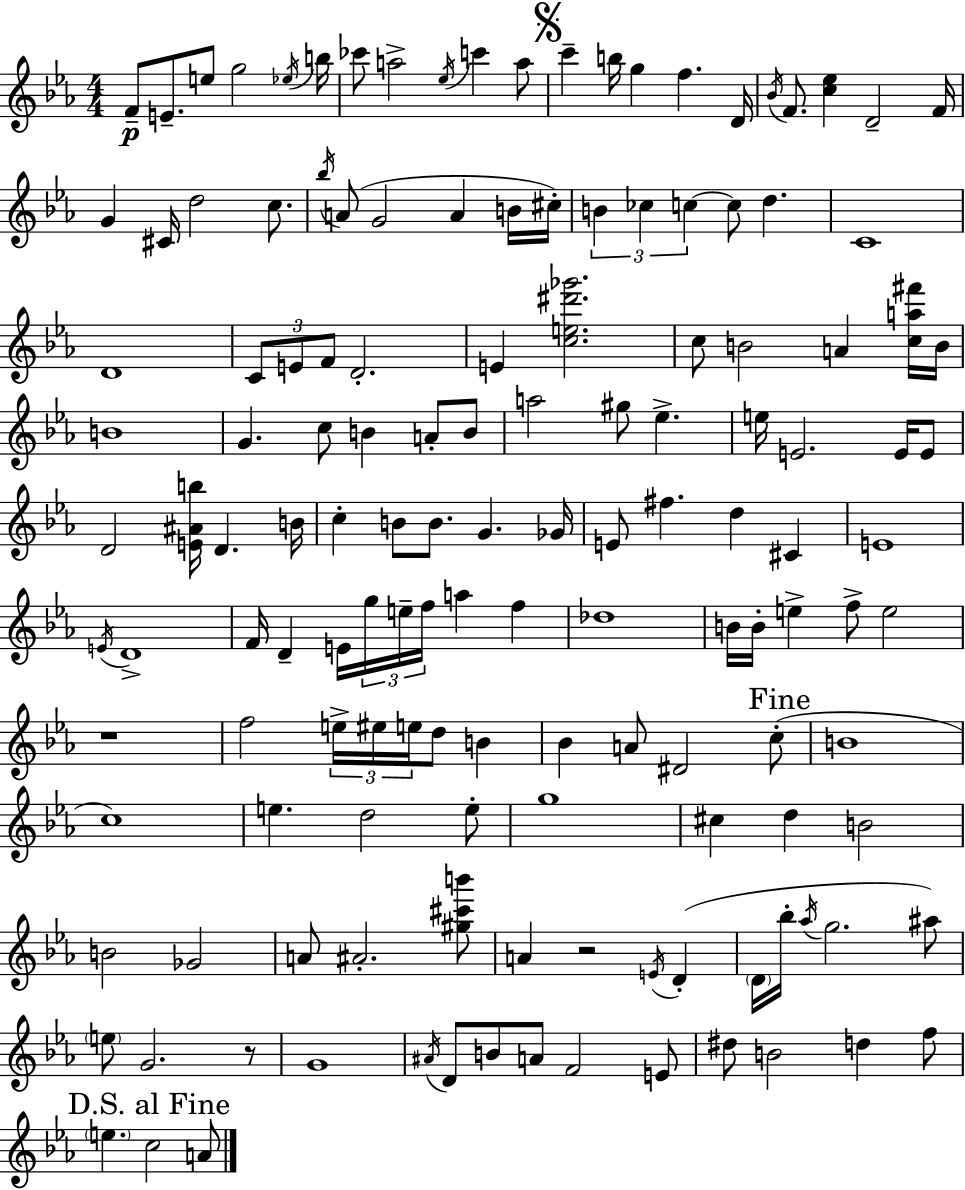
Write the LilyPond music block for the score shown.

{
  \clef treble
  \numericTimeSignature
  \time 4/4
  \key ees \major
  f'8--\p e'8.-- e''8 g''2 \acciaccatura { ees''16 } b''16 | ces'''8 a''2-> \acciaccatura { ees''16 } c'''4 a''8 | \mark \markup { \musicglyph "scripts.segno" } c'''4-- b''16 g''4 f''4. d'16 | \acciaccatura { bes'16 } f'8. <c'' ees''>4 d'2-- f'16 | \break g'4 cis'16 d''2 c''8. | \acciaccatura { bes''16 } a'8( g'2 a'4 b'16 cis''16-.) | \tuplet 3/2 { b'4 ces''4 c''4~ } c''8 d''4. | c'1 | \break d'1 | \tuplet 3/2 { c'8 e'8 f'8 } d'2.-. | e'4 <c'' e'' dis''' ges'''>2. | c''8 b'2 a'4 <c'' a'' fis'''>16 b'16 | \break b'1 | g'4. c''8 b'4 a'8-. b'8 | a''2 gis''8 ees''4.-> | e''16 e'2. e'16 e'8 | \break d'2 <e' ais' b''>16 d'4. b'16 | c''4-. b'8 b'8. g'4. ges'16 | e'8 fis''4. d''4 cis'4 | e'1 | \break \acciaccatura { e'16 } d'1-> | f'16 d'4-- e'16 \tuplet 3/2 { g''16 e''16-- f''16 } a''4 f''4 | des''1 | b'16 b'16-. e''4-> f''8-> e''2 | \break r1 | f''2 \tuplet 3/2 { e''16-> eis''16 e''16 } d''8 b'4 | bes'4 a'8 dis'2 c''8-.( | \once \override Score.RehearsalMark.break-visibility = #begin-of-line-invisible \once \override Score.RehearsalMark.self-alignment-X = #RIGHT \mark "Fine" b'1 | \break c''1) | e''4. d''2 e''8-. | g''1 | cis''4 d''4 b'2 | \break b'2 ges'2 | a'8 ais'2.-. <gis'' cis''' b'''>8 | a'4 r2 \acciaccatura { e'16 } d'4-.( | \parenthesize d'16 bes''16-. \acciaccatura { aes''16 } g''2. ais''8) | \break \parenthesize e''8 g'2. r8 | g'1 | \acciaccatura { ais'16 } d'8 b'8 a'8 f'2 e'8 | dis''8 b'2 d''4 f''8 | \break \parenthesize e''4. c''2 a'8 | \once \override Score.RehearsalMark.break-visibility = #begin-of-line-invisible \once \override Score.RehearsalMark.self-alignment-X = #RIGHT \mark "D.S. al Fine" \bar "|."
}